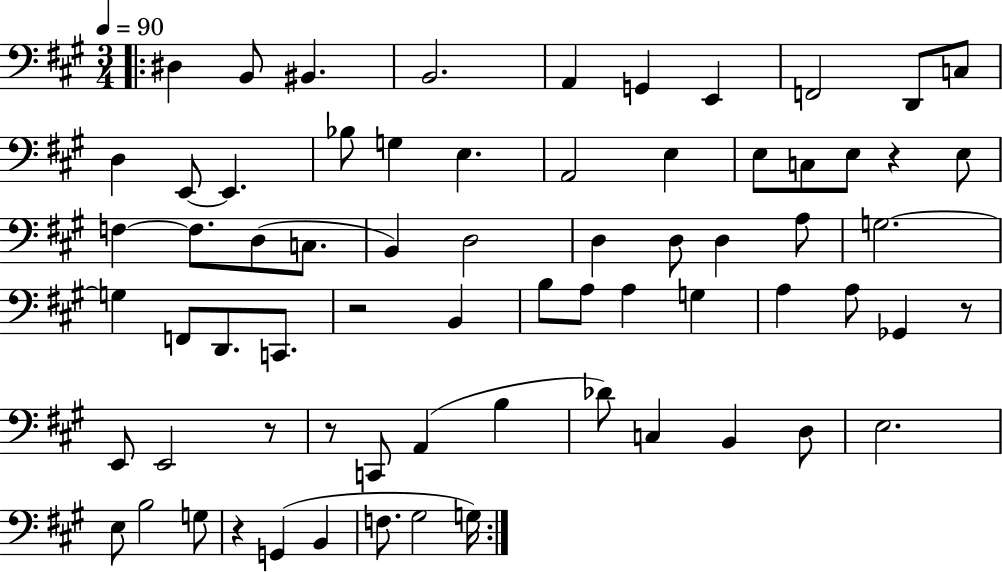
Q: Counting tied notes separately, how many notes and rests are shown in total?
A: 69